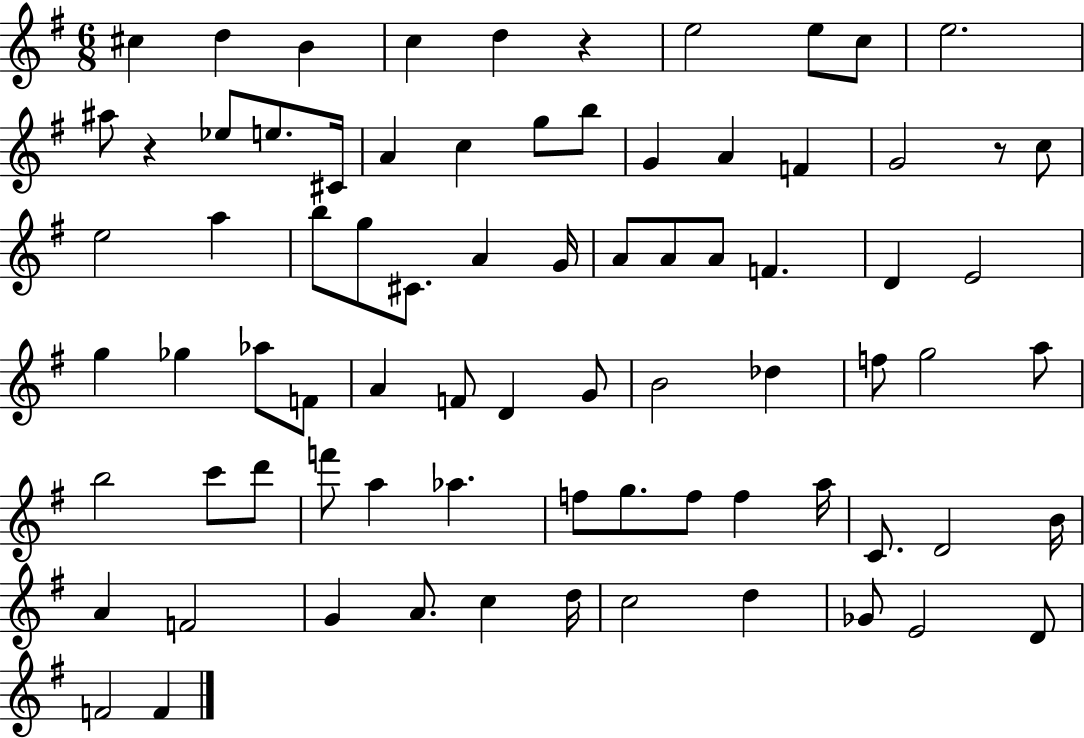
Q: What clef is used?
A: treble